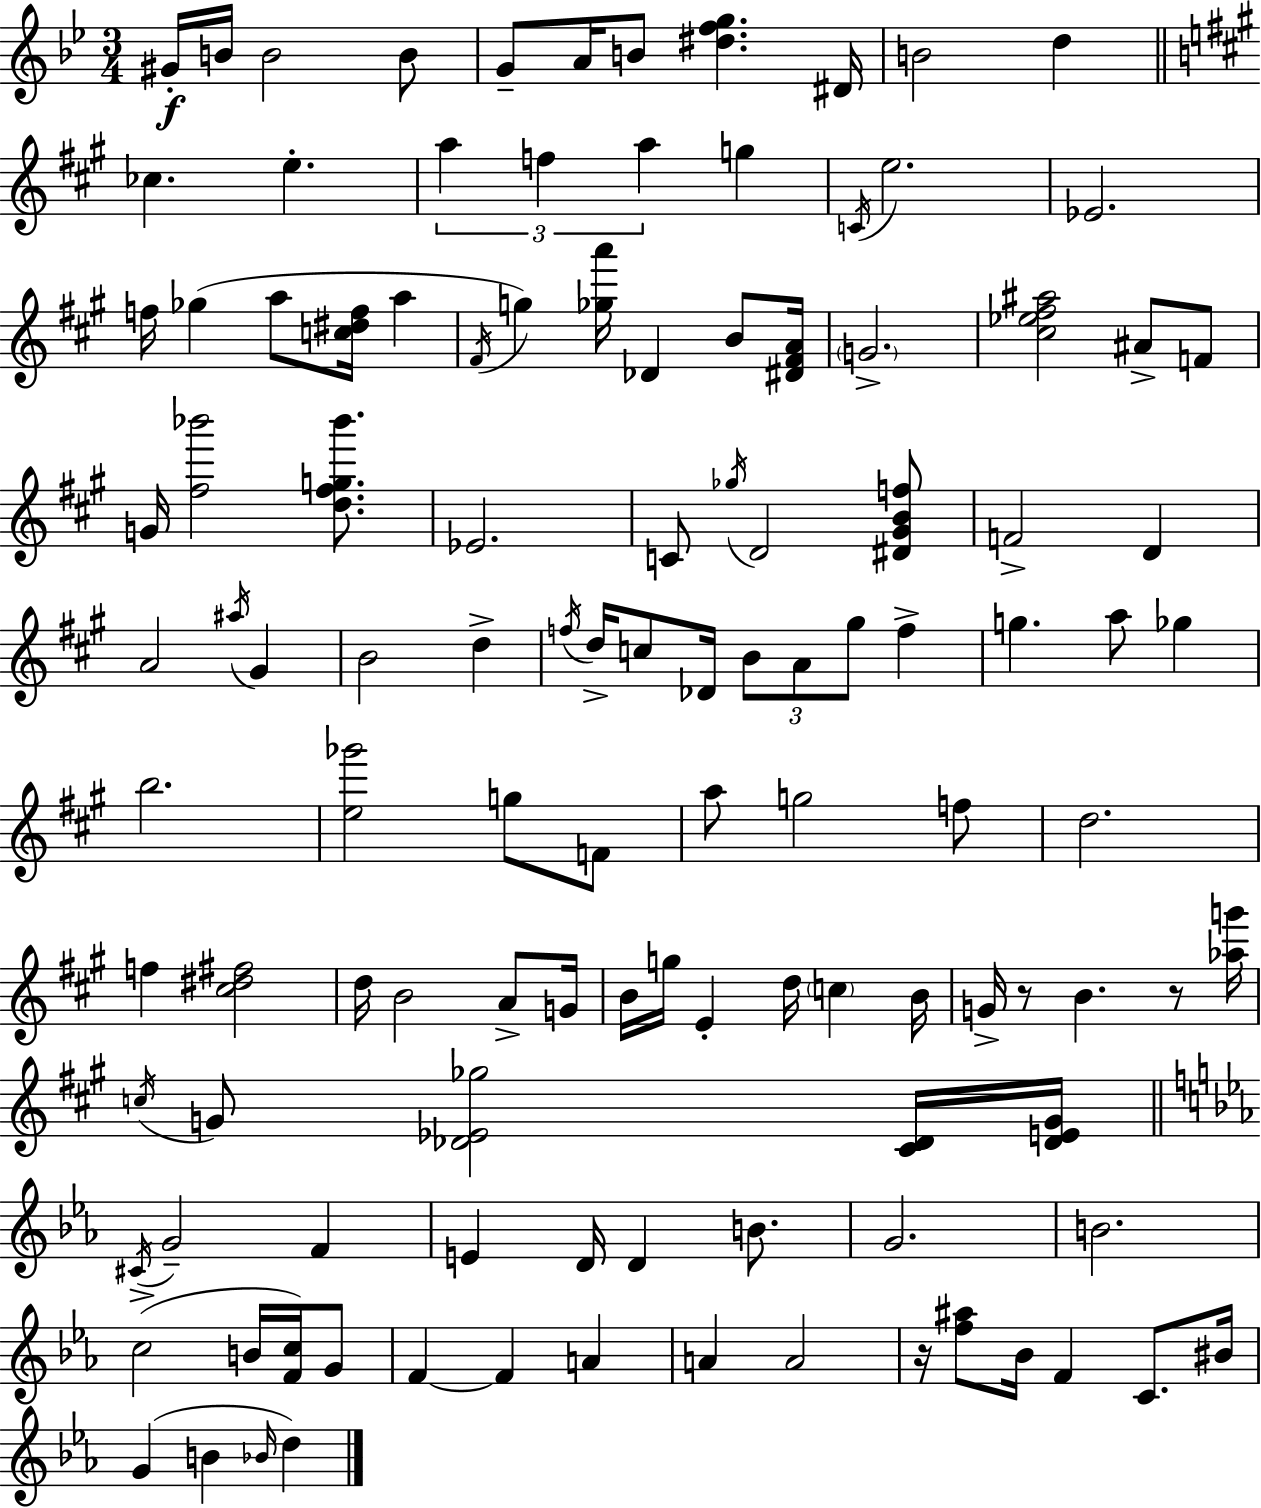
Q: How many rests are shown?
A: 3